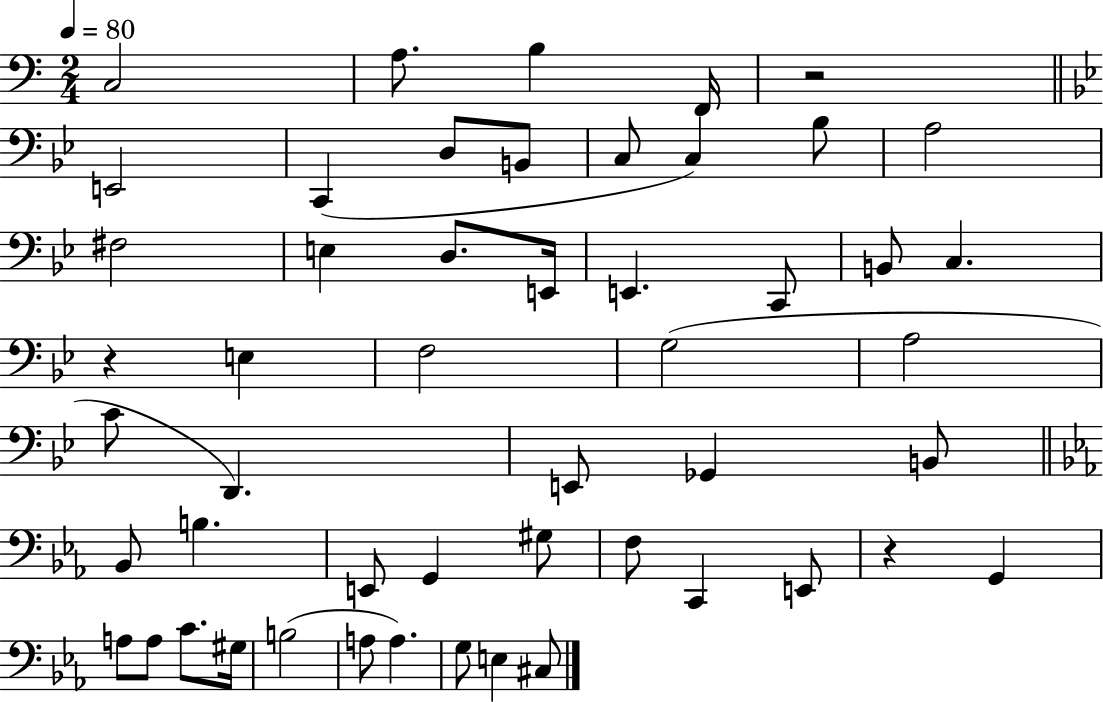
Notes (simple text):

C3/h A3/e. B3/q F2/s R/h E2/h C2/q D3/e B2/e C3/e C3/q Bb3/e A3/h F#3/h E3/q D3/e. E2/s E2/q. C2/e B2/e C3/q. R/q E3/q F3/h G3/h A3/h C4/e D2/q. E2/e Gb2/q B2/e Bb2/e B3/q. E2/e G2/q G#3/e F3/e C2/q E2/e R/q G2/q A3/e A3/e C4/e. G#3/s B3/h A3/e A3/q. G3/e E3/q C#3/e